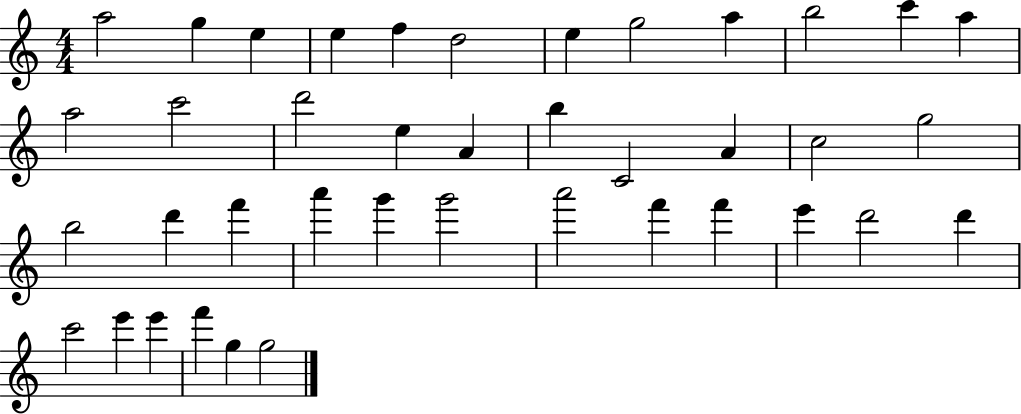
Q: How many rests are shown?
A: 0